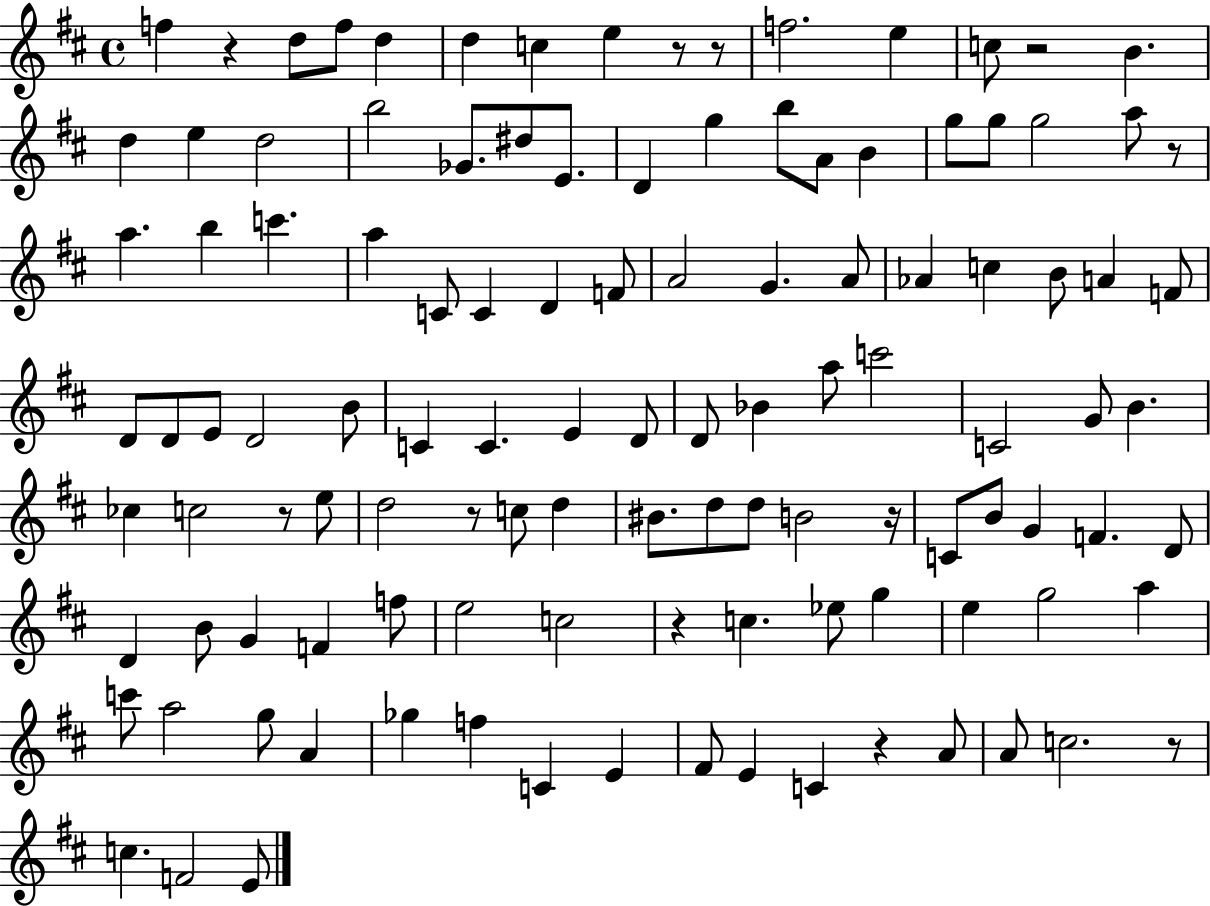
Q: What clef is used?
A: treble